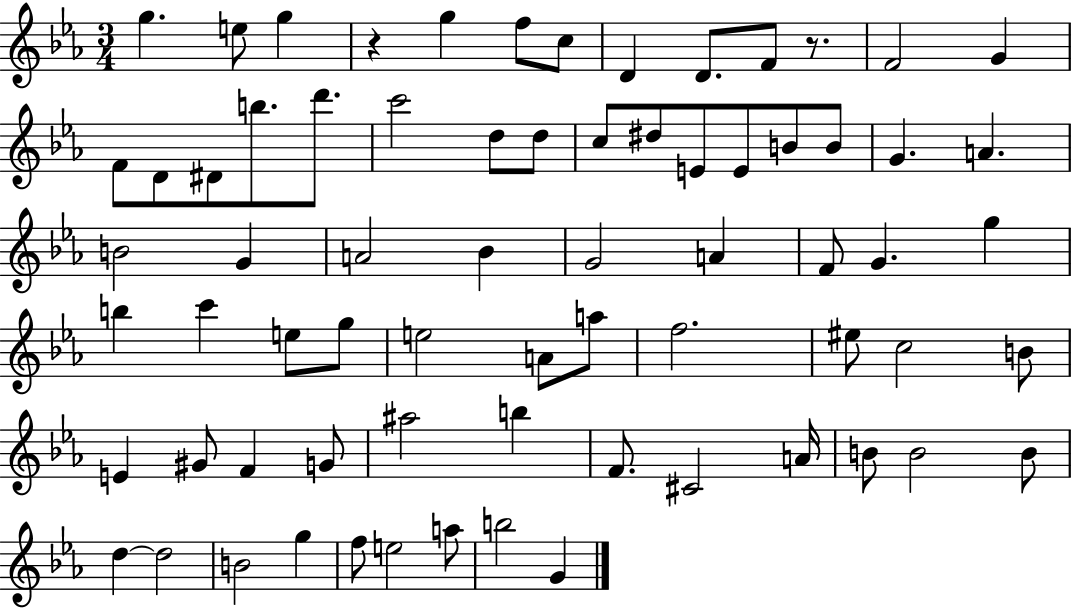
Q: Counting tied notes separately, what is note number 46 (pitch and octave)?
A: C5